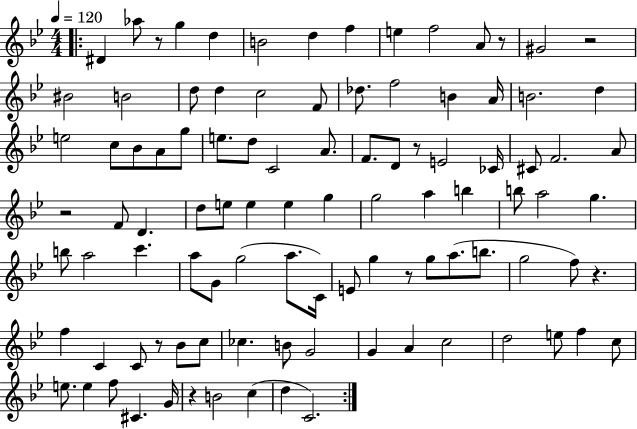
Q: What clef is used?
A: treble